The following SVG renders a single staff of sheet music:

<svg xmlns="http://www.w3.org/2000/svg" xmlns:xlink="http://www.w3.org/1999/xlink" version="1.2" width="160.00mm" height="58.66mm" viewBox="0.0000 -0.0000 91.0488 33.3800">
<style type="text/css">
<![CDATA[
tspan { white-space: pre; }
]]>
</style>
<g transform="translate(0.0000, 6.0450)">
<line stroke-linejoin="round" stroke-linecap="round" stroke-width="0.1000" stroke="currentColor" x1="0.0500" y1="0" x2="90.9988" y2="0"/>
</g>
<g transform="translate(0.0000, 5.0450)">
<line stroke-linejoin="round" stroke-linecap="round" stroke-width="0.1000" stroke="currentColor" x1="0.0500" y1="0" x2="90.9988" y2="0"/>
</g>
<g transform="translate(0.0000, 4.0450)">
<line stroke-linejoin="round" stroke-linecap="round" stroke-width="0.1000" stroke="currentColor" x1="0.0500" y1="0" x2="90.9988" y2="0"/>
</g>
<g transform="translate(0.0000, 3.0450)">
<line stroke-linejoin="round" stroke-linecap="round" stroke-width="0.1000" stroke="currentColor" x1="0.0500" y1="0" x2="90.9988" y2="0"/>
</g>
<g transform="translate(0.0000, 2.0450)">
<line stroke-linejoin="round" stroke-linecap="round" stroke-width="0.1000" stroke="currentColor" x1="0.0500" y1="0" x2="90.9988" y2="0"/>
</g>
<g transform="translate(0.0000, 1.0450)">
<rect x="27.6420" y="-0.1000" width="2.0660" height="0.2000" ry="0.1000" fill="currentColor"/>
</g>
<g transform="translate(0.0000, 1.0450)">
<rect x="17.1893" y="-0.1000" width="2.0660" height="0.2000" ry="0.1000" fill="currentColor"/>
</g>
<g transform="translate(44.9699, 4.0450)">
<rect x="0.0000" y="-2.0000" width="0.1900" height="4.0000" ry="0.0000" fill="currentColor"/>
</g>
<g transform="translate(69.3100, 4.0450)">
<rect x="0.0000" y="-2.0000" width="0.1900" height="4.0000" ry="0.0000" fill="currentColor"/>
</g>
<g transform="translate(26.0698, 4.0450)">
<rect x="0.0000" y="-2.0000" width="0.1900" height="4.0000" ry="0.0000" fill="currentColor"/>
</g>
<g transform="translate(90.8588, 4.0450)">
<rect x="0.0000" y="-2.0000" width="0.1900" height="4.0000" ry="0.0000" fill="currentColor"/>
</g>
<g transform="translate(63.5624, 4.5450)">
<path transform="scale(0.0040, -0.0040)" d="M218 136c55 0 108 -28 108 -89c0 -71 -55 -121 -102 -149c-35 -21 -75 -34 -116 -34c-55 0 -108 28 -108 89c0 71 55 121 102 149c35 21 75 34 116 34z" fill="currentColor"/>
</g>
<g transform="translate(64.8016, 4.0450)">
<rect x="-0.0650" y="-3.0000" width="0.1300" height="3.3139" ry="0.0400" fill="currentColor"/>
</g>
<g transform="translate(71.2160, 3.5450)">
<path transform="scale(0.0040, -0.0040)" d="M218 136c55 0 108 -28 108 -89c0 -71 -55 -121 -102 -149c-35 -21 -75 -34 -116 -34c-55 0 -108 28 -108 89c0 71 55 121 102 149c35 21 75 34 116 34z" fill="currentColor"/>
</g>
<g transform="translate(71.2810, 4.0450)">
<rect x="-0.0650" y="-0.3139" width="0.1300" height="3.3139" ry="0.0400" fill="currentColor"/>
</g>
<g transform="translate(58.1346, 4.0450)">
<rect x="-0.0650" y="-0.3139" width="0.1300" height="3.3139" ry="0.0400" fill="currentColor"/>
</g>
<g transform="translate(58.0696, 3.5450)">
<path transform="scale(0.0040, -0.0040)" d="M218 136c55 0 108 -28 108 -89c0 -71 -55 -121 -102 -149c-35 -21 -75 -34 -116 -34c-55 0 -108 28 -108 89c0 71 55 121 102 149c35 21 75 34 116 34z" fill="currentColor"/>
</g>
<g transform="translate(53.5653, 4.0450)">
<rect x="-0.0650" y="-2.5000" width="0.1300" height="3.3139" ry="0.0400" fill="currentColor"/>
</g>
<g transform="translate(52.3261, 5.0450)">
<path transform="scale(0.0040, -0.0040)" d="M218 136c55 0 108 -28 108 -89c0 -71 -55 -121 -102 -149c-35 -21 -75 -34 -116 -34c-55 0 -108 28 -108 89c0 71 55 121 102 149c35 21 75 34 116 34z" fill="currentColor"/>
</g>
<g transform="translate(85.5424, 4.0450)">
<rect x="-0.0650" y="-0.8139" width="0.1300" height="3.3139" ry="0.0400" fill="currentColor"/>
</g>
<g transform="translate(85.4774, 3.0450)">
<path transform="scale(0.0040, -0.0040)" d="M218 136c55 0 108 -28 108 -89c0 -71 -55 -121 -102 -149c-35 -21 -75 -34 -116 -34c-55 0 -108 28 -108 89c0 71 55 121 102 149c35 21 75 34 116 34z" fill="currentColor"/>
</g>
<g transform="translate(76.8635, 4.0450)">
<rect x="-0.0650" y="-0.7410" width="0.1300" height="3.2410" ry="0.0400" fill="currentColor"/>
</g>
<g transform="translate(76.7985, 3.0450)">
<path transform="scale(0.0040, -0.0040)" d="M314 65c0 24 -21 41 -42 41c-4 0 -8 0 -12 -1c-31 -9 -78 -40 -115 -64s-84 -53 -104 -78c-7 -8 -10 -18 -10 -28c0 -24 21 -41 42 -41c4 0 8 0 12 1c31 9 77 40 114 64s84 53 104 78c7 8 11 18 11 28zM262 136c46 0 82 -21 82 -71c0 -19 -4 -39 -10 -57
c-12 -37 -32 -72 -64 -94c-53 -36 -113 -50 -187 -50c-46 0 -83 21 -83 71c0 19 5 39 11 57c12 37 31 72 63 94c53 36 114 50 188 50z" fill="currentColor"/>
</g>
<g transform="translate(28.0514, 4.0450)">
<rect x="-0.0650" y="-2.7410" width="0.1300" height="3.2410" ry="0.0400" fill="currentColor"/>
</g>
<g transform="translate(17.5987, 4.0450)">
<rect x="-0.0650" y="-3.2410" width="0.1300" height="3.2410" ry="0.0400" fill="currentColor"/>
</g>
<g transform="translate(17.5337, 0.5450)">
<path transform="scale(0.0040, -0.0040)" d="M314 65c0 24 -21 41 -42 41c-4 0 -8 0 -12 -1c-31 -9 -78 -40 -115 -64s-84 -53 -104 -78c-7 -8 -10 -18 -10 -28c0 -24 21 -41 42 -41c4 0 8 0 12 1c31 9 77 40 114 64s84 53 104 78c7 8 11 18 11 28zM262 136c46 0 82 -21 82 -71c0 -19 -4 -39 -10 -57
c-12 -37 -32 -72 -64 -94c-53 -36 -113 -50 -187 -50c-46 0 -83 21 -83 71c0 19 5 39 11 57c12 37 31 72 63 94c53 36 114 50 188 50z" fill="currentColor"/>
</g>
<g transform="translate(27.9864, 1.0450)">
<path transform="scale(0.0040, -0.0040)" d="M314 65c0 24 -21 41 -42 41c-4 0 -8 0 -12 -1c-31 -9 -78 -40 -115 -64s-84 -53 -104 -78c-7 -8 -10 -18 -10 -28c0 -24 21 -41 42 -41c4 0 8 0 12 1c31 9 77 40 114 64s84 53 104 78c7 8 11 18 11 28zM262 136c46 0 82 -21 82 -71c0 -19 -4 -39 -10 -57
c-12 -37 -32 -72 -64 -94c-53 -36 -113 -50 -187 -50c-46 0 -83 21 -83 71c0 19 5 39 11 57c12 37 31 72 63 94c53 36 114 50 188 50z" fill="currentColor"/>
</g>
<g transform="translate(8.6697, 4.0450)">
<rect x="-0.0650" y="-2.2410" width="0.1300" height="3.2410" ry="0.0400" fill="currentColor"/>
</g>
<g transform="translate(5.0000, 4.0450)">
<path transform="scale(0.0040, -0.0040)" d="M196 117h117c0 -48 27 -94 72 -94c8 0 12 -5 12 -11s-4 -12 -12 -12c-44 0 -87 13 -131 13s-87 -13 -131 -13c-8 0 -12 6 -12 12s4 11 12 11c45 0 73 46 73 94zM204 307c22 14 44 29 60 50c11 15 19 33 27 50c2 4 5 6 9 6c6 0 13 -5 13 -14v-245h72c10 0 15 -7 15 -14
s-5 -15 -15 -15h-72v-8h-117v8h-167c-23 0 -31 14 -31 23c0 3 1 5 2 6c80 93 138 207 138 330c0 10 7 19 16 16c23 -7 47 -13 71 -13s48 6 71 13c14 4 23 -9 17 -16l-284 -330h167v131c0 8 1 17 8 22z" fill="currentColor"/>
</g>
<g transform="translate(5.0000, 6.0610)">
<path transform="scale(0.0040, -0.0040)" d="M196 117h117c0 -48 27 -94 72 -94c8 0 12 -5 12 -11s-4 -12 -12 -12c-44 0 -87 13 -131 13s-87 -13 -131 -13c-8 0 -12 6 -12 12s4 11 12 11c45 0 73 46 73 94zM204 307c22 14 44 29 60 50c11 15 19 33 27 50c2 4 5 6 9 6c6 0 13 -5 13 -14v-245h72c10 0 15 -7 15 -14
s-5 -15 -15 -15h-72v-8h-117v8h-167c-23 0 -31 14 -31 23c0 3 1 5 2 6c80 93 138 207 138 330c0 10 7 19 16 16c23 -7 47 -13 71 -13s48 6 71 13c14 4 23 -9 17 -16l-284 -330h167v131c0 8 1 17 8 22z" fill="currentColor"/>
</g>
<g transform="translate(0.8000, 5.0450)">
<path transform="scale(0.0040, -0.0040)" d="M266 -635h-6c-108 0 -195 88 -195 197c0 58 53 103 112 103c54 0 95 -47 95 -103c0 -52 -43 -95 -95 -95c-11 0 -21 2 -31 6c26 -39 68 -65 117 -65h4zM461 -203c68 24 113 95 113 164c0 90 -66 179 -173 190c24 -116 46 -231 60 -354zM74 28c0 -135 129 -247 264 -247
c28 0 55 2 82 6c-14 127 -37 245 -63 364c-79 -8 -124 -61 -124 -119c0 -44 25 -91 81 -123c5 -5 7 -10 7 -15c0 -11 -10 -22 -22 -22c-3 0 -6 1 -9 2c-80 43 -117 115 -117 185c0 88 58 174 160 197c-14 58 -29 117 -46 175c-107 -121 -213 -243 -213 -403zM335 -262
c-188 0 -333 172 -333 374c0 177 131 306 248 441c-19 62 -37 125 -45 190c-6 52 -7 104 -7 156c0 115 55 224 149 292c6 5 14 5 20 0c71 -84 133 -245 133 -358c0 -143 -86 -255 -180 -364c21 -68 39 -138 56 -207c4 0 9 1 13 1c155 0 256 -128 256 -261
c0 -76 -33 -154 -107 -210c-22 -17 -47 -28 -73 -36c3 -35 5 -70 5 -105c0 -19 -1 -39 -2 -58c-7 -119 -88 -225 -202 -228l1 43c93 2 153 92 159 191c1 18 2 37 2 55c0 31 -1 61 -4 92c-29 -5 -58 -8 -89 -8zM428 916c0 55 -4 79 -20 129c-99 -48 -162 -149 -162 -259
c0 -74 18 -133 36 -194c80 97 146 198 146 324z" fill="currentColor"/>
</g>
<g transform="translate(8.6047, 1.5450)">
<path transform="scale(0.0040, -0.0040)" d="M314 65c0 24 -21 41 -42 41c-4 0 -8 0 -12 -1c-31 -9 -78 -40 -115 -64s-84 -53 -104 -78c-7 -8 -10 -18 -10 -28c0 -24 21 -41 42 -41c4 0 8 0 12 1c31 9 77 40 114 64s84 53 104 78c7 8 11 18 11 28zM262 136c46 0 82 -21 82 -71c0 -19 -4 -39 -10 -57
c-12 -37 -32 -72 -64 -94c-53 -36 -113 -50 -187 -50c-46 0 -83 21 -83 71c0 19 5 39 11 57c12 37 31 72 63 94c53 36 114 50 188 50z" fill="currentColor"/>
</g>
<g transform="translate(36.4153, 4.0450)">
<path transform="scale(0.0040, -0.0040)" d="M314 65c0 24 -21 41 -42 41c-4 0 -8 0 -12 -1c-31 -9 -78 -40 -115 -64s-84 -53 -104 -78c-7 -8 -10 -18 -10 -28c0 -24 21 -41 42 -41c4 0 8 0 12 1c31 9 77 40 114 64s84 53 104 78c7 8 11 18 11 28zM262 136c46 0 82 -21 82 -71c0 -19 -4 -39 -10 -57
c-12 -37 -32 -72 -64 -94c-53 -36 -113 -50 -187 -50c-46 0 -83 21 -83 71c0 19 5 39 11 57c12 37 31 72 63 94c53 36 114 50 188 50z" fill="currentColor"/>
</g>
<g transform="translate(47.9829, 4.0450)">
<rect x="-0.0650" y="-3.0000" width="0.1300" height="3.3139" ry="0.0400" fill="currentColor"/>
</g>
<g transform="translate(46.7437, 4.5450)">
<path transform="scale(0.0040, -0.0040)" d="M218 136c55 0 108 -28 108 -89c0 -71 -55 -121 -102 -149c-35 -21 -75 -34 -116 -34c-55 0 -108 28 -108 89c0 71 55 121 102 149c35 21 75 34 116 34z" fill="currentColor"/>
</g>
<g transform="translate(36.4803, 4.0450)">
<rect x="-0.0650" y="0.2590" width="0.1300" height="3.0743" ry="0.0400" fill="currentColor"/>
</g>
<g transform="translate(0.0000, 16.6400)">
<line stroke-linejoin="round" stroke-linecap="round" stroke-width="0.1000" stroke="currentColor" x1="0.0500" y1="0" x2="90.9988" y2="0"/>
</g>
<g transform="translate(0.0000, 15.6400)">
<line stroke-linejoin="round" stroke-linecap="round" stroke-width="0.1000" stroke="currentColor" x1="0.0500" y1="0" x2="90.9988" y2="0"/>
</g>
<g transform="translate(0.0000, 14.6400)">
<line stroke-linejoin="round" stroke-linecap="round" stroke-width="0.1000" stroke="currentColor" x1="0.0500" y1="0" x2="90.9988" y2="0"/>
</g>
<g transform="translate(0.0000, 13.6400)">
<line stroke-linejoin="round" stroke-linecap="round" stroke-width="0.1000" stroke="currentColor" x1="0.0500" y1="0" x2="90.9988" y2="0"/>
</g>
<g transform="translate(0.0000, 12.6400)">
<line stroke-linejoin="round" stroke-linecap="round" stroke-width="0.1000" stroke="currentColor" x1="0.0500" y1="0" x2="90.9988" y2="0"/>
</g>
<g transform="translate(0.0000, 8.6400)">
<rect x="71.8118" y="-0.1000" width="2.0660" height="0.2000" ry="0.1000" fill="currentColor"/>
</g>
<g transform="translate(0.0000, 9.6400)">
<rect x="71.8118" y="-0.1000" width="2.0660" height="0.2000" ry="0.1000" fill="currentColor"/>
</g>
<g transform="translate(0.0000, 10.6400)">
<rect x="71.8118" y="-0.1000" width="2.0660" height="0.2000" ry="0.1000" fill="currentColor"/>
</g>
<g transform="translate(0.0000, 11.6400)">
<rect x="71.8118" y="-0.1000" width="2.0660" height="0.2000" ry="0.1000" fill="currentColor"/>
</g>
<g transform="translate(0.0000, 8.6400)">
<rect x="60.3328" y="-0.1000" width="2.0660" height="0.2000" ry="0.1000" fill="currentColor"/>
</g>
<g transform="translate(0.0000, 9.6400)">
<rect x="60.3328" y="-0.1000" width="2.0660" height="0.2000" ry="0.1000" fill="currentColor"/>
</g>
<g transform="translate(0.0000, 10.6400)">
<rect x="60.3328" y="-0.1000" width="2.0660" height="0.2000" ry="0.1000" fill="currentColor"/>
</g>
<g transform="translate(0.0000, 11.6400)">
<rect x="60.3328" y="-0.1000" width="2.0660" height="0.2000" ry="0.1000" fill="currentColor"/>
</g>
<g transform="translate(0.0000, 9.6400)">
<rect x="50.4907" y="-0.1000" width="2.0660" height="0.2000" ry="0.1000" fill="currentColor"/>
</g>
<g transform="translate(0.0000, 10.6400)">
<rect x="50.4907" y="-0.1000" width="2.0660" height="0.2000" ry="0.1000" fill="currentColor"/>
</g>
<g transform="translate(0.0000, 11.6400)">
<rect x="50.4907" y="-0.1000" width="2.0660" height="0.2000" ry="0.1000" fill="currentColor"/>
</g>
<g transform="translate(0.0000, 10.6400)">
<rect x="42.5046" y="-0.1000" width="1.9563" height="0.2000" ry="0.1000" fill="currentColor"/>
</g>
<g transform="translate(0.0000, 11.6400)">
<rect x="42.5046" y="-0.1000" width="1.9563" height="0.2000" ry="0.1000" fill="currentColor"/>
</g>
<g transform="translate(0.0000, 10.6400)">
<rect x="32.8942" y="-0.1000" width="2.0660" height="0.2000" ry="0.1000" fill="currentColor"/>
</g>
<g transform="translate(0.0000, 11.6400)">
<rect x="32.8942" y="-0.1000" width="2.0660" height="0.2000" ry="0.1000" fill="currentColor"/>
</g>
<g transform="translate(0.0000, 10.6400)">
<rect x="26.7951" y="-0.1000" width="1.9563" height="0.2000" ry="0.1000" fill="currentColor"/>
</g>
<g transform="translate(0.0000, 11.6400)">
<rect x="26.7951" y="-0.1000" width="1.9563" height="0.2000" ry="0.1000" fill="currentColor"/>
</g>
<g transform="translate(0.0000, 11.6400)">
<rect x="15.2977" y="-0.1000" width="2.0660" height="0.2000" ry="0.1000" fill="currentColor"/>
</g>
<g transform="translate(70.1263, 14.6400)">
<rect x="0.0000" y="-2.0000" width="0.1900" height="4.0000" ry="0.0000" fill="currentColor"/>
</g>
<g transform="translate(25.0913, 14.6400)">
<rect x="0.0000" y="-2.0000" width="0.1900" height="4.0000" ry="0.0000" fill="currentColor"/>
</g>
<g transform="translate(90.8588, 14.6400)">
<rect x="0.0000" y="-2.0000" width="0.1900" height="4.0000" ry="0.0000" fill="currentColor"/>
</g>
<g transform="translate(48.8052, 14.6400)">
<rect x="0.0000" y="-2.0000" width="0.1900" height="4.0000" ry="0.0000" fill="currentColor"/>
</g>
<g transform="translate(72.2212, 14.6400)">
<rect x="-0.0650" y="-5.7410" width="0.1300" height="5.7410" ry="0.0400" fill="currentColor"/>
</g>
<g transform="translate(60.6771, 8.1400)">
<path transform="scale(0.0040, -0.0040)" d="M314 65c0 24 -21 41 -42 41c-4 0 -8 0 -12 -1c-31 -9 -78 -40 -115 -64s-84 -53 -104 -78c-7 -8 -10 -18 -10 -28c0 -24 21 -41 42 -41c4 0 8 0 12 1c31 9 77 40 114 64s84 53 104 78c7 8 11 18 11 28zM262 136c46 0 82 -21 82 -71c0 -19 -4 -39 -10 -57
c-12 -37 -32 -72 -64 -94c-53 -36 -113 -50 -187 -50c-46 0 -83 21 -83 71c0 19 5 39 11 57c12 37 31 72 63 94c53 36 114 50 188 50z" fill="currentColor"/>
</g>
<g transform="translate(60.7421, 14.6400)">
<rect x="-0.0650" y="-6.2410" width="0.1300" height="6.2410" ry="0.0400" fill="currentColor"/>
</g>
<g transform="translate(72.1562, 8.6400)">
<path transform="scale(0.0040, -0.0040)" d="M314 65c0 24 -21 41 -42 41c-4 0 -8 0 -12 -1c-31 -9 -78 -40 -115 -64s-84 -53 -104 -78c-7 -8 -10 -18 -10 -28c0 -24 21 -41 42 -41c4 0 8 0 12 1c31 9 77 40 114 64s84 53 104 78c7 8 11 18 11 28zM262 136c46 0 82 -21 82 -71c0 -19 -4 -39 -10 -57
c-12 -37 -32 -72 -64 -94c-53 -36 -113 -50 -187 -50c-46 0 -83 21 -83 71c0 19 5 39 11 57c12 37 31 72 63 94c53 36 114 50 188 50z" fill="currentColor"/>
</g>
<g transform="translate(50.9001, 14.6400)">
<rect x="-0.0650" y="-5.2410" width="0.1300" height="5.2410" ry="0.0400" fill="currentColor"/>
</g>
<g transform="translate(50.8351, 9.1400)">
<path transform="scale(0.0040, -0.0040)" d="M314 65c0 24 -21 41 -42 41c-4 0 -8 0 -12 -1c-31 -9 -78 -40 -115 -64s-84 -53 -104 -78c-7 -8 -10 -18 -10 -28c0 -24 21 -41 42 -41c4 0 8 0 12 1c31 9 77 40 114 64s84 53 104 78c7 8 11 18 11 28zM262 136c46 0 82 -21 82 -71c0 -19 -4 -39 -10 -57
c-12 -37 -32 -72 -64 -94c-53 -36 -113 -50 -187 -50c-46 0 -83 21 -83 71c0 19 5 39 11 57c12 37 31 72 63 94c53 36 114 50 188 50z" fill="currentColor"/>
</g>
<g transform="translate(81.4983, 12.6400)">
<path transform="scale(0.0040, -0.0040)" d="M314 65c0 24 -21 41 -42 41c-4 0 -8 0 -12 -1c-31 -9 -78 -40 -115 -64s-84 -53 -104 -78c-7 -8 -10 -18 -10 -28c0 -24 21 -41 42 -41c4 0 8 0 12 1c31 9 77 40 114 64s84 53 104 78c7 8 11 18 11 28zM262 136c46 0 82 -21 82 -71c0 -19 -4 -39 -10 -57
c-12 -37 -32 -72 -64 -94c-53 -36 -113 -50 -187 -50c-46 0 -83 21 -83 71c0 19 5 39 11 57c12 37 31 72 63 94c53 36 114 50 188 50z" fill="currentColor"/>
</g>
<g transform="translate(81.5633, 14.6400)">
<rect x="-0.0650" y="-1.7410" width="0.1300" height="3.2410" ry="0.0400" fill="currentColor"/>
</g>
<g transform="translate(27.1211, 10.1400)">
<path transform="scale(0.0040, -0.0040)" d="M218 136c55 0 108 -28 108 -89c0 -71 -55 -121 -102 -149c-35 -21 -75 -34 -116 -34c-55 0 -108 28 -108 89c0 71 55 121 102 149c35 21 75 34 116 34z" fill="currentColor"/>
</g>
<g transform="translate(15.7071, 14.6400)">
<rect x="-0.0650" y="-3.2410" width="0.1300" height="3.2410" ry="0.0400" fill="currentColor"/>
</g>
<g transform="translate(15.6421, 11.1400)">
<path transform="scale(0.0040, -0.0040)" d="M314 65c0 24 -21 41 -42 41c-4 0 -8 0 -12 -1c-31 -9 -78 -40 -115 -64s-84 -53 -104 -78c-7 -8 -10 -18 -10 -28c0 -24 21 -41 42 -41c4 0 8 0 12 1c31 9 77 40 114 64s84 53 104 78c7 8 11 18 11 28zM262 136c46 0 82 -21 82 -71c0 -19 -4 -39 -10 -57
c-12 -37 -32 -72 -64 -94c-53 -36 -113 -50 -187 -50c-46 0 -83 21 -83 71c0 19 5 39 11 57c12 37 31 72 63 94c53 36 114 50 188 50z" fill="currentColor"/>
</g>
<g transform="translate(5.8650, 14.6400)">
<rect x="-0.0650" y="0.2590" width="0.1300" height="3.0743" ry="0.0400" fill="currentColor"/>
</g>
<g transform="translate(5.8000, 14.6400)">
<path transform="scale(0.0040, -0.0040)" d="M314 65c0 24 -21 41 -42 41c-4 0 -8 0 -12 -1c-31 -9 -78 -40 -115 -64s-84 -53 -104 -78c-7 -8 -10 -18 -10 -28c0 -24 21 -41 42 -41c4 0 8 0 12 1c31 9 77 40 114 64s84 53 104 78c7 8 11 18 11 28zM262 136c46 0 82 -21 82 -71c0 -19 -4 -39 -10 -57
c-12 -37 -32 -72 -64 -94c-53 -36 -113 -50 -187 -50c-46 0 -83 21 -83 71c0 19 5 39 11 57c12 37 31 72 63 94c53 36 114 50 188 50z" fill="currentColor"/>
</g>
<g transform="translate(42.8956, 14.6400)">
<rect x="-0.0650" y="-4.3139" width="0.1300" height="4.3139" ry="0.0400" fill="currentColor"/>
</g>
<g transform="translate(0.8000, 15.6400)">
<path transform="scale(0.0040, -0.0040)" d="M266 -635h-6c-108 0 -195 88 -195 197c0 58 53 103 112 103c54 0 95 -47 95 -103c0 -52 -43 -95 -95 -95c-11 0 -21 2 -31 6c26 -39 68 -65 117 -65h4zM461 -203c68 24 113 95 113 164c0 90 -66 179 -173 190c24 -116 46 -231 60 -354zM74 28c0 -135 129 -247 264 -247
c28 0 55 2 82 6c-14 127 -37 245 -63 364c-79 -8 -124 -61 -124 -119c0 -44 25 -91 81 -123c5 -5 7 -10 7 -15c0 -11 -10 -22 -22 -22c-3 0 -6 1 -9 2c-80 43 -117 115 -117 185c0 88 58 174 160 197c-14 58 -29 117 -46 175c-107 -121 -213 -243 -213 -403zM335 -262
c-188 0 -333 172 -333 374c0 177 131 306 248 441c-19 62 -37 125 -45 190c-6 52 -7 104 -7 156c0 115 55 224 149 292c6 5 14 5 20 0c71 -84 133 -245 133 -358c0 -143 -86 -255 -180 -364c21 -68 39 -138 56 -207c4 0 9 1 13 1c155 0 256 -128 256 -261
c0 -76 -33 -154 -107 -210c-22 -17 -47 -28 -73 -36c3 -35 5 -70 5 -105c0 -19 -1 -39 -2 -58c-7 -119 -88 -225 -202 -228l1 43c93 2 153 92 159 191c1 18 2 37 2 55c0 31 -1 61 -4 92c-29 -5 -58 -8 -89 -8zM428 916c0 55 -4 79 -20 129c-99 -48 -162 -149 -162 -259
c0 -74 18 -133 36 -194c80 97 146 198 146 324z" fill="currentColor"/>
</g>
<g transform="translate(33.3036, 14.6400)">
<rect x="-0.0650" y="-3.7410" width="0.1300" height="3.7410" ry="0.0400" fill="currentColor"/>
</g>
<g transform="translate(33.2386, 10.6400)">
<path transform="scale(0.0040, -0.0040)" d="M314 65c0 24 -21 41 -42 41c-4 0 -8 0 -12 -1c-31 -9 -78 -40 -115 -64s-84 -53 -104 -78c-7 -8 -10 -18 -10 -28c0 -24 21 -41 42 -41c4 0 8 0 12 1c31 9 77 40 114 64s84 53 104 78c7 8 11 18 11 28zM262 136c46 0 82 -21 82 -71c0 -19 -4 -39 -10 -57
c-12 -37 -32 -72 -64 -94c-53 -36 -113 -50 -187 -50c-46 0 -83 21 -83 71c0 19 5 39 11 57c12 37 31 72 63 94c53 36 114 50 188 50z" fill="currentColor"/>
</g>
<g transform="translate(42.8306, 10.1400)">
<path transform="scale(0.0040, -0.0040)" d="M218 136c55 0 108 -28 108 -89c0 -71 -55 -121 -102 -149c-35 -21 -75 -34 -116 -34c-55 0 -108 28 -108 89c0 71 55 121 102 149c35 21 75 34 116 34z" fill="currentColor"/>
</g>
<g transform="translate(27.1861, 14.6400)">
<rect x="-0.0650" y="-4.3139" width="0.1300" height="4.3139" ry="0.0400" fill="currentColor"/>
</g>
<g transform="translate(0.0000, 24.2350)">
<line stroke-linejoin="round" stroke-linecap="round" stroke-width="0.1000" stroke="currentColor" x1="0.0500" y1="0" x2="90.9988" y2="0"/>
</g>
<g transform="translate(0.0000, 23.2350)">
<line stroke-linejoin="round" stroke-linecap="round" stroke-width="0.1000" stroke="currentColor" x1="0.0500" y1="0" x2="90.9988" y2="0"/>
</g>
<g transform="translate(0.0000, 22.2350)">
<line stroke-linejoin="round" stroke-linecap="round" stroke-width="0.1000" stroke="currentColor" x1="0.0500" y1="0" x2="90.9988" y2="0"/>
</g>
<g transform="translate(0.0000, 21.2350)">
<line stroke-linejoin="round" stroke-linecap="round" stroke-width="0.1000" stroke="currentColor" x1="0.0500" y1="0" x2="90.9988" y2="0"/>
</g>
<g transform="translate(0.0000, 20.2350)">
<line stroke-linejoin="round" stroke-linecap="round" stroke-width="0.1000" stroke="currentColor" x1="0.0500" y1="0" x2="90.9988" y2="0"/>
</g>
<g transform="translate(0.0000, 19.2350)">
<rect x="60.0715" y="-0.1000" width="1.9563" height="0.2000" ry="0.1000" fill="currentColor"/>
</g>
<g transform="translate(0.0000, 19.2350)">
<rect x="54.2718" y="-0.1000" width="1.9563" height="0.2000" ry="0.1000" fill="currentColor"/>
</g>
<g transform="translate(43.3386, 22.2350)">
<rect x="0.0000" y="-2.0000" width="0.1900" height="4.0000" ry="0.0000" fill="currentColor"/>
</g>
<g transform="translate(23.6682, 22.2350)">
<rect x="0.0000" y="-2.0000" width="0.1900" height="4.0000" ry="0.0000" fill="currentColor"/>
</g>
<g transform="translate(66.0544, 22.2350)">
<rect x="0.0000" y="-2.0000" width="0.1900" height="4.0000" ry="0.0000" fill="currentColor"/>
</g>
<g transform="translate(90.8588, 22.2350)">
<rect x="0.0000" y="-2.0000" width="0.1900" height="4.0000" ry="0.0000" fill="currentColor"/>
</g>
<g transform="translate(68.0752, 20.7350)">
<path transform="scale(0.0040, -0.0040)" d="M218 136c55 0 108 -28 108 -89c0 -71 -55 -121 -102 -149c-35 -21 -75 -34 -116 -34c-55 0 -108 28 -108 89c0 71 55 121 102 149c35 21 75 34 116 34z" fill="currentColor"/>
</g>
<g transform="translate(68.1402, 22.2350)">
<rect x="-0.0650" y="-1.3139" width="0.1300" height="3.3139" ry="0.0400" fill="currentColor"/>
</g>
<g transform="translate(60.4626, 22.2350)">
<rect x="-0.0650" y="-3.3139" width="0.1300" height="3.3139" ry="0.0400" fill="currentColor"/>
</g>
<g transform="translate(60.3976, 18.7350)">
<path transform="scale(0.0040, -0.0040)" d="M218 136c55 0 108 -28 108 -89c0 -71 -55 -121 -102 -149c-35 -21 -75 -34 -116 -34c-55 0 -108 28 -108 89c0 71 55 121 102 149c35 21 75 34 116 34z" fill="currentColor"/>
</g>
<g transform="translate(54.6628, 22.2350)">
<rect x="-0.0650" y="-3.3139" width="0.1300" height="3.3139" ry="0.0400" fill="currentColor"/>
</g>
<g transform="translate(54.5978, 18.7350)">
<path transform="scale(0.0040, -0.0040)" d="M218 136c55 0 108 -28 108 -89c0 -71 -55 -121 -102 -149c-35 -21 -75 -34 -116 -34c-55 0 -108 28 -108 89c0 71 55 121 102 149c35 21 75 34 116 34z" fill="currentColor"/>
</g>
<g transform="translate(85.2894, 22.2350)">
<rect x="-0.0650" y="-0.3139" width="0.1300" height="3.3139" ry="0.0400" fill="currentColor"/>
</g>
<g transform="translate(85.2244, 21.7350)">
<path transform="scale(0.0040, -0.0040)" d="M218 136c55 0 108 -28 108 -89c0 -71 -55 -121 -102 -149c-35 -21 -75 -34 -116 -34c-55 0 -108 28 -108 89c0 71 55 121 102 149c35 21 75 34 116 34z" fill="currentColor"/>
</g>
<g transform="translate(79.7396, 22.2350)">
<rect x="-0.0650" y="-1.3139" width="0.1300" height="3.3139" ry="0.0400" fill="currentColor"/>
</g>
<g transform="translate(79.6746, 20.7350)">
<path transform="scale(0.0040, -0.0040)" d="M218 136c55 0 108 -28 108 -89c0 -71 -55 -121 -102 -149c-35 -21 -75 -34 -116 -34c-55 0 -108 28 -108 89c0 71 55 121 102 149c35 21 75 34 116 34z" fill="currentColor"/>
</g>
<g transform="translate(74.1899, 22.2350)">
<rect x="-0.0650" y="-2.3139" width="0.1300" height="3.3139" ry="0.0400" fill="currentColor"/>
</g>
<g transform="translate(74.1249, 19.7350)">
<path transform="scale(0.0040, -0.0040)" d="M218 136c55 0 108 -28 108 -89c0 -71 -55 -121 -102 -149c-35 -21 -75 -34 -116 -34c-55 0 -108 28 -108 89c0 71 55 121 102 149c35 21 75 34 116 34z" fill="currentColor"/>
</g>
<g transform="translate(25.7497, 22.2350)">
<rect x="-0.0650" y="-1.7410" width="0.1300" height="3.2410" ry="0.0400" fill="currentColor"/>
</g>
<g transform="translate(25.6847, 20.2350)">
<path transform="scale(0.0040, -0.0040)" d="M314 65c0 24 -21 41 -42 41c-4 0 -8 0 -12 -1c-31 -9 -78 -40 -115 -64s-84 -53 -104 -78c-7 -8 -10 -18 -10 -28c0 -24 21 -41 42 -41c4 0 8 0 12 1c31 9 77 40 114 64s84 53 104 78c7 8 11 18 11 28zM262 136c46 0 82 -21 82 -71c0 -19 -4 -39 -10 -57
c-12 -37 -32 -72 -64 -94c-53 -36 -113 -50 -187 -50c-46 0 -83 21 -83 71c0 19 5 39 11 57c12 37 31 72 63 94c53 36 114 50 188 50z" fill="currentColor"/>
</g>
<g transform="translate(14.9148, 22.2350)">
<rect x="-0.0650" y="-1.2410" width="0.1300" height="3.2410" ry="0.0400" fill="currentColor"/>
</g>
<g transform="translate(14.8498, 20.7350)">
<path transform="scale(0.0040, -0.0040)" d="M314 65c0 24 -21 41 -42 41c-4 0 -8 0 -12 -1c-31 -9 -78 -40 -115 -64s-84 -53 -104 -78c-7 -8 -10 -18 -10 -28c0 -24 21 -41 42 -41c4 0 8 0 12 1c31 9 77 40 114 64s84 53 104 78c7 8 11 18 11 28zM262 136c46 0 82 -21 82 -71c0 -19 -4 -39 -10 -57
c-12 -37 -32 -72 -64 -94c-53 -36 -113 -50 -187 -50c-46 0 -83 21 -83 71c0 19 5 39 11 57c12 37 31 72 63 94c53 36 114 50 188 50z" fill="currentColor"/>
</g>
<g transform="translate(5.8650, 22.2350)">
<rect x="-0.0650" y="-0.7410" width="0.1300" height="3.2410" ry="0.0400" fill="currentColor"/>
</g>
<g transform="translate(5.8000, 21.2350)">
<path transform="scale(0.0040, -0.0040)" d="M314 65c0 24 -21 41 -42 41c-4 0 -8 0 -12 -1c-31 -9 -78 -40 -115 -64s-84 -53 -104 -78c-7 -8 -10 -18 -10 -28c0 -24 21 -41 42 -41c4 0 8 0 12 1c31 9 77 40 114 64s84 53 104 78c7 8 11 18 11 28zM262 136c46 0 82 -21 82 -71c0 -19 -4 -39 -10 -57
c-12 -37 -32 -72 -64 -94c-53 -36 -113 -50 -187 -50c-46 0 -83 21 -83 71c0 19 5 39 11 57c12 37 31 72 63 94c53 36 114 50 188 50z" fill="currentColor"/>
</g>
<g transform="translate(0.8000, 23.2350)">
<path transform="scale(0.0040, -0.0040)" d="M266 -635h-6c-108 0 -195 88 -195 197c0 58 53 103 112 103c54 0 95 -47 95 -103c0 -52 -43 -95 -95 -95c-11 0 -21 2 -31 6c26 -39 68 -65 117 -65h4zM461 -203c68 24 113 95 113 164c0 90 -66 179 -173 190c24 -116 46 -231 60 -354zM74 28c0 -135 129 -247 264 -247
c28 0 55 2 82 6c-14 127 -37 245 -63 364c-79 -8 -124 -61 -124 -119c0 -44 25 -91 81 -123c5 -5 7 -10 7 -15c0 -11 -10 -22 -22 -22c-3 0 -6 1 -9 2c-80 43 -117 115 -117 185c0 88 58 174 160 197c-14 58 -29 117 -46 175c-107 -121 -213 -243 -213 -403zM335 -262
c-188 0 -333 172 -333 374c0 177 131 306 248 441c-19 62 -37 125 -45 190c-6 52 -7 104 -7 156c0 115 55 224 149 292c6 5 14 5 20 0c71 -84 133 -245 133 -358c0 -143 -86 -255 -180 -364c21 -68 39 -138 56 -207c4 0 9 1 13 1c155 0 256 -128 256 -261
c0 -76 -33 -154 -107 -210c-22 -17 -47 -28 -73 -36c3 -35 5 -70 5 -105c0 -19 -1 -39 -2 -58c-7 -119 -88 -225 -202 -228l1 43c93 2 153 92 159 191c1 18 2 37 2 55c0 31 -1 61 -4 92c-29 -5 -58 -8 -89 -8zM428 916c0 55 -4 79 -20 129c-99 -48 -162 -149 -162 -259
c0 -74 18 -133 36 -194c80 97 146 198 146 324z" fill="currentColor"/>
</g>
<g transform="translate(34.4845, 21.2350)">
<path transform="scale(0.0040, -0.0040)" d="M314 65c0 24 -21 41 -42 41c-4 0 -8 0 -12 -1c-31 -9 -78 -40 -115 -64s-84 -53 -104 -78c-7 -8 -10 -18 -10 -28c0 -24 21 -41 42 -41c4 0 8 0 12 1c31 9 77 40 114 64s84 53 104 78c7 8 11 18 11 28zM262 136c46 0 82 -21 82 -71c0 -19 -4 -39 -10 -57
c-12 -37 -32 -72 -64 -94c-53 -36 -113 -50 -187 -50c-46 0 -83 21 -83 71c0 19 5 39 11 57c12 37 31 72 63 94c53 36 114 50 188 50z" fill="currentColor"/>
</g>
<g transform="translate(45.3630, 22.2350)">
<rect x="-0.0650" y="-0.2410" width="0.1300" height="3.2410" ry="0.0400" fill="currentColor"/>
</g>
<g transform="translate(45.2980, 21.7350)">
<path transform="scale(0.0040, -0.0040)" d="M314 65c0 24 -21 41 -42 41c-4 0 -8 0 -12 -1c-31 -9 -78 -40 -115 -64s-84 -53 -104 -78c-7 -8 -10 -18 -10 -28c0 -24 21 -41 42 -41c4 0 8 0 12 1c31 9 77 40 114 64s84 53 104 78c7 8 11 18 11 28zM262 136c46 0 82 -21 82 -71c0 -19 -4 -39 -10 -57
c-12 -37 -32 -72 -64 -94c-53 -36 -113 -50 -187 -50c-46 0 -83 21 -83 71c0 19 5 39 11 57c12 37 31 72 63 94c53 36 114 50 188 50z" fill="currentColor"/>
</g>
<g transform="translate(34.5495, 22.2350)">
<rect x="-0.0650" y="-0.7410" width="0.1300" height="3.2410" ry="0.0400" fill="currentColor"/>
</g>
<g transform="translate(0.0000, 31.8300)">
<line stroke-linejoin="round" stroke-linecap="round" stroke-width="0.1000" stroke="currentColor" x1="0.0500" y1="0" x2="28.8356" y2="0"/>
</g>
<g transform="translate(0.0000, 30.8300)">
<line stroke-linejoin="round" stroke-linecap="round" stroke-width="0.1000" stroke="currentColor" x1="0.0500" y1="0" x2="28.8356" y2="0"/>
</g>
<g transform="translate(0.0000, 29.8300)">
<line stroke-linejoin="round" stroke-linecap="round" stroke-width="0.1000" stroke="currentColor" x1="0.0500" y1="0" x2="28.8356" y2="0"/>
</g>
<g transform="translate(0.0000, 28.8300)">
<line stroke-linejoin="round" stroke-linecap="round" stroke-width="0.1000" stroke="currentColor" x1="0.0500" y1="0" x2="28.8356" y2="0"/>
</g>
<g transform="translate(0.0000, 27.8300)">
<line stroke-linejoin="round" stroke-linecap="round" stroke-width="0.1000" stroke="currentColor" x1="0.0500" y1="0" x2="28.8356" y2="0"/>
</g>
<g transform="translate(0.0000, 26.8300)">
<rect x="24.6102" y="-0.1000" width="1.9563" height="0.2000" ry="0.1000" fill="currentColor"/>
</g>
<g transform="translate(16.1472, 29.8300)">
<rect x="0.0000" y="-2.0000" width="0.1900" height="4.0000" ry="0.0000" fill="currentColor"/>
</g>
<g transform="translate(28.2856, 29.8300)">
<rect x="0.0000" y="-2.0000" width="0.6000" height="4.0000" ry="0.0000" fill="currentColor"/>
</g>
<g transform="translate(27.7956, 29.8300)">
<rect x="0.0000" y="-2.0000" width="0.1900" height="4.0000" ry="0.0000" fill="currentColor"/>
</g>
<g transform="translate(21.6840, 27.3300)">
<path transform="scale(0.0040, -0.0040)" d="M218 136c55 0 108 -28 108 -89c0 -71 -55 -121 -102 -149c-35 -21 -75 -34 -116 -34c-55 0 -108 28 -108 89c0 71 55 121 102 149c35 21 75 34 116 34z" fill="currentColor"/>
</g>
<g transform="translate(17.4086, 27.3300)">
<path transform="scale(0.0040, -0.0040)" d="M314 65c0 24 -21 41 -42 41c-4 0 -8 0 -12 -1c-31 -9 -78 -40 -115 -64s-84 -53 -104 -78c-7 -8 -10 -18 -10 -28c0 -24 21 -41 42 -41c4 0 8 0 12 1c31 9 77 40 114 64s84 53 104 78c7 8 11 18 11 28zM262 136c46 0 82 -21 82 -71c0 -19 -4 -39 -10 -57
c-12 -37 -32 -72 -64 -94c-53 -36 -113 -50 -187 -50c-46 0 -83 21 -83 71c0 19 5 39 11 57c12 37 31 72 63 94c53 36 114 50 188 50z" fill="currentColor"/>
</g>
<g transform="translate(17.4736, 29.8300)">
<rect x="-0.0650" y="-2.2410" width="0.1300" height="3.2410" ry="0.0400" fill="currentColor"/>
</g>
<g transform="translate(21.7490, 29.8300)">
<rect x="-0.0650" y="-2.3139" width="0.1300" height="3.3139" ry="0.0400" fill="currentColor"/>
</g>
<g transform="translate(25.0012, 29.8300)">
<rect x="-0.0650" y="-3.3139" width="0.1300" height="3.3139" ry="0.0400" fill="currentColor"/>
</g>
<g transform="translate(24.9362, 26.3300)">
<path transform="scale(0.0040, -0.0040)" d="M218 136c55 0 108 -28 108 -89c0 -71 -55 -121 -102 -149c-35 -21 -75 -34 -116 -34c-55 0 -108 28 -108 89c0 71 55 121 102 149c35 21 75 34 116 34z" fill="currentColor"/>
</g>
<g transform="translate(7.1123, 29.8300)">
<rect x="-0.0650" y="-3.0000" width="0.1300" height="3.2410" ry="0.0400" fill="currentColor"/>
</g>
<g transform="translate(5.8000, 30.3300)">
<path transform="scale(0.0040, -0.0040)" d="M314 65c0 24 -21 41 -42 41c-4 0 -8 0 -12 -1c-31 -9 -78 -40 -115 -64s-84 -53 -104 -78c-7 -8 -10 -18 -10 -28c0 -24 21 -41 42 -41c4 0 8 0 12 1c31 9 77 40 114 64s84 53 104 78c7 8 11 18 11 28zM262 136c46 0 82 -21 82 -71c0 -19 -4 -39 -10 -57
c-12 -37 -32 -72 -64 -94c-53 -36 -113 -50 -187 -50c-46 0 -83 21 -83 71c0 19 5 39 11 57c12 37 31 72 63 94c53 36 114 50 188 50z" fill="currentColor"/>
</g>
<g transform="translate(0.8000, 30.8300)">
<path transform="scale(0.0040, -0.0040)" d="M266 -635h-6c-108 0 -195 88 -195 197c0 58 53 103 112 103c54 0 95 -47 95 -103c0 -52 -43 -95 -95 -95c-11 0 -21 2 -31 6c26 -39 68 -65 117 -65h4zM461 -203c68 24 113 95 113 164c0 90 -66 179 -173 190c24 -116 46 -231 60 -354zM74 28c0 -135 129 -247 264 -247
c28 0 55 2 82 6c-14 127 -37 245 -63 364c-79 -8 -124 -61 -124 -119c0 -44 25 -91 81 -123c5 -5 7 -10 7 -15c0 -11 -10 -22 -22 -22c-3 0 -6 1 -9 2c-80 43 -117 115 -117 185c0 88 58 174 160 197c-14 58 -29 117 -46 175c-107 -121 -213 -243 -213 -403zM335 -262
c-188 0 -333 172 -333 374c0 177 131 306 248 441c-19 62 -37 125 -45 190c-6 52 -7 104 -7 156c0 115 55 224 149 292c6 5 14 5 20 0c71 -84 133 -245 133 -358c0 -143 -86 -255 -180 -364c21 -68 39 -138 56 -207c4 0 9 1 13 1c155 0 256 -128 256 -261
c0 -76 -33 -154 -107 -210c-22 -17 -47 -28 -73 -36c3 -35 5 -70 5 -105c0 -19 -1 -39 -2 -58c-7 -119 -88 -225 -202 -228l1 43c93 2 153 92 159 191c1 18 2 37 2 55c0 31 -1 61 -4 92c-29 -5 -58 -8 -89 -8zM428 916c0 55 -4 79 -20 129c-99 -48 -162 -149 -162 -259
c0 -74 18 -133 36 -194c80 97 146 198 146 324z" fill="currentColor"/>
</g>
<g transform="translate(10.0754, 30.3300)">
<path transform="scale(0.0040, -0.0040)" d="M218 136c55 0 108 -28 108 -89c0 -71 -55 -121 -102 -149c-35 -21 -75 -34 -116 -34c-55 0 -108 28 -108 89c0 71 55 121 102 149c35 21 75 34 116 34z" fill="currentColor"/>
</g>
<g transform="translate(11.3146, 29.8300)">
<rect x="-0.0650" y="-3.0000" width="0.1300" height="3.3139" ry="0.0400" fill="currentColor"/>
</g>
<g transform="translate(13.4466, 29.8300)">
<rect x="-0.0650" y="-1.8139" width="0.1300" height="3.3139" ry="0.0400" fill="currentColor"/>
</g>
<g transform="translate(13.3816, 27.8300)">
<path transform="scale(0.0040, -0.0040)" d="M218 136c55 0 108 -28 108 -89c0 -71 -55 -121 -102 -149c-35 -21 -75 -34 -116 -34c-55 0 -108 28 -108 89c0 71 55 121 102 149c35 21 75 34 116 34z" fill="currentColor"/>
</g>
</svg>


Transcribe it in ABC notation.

X:1
T:
M:4/4
L:1/8
K:C
g4 b4 | a4 B4 | A2 G2 c2 A2 | c2 d4 d2 |
B4 b4 | d'2 c'4 d'2 | f'4 a'4 | g'4 f4 |
d4 e4 | f4 d4 | c4 b2 b2 | e2 g2 e2 c2 |
A4 A2 f2 | g4 g2 b2 |]